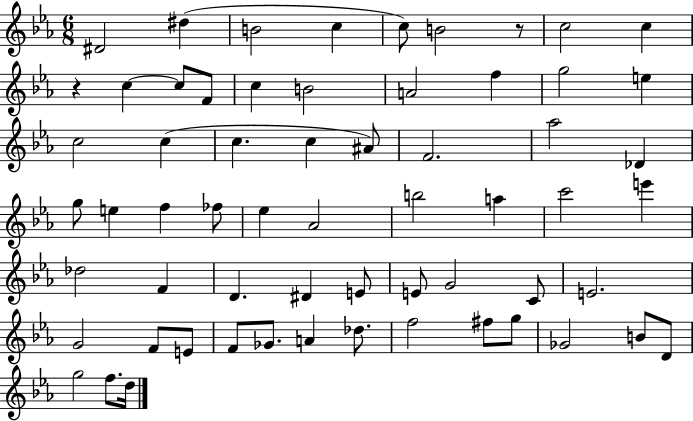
{
  \clef treble
  \numericTimeSignature
  \time 6/8
  \key ees \major
  dis'2 dis''4( | b'2 c''4 | c''8) b'2 r8 | c''2 c''4 | \break r4 c''4~ c''8 f'8 | c''4 b'2 | a'2 f''4 | g''2 e''4 | \break c''2 c''4( | c''4. c''4 ais'8) | f'2. | aes''2 des'4 | \break g''8 e''4 f''4 fes''8 | ees''4 aes'2 | b''2 a''4 | c'''2 e'''4 | \break des''2 f'4 | d'4. dis'4 e'8 | e'8 g'2 c'8 | e'2. | \break g'2 f'8 e'8 | f'8 ges'8. a'4 des''8. | f''2 fis''8 g''8 | ges'2 b'8 d'8 | \break g''2 f''8. d''16 | \bar "|."
}